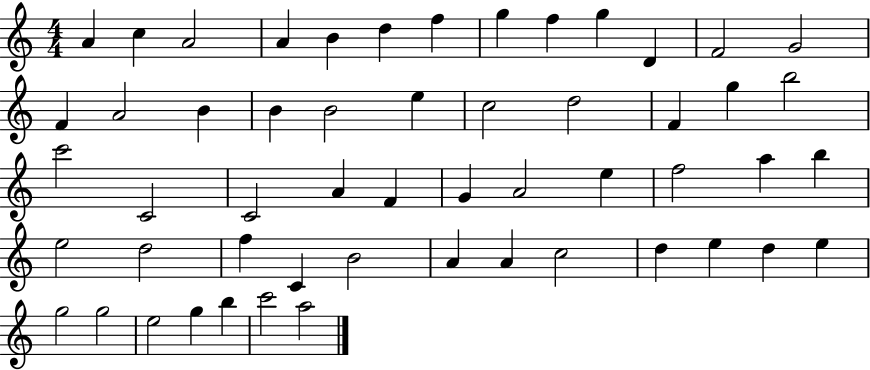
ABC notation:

X:1
T:
M:4/4
L:1/8
K:C
A2 c2 A4 | A2 B2 d2 f2 | g2 f2 g2 D2 | F4 G4 |
F2 A4 B2 | B2 B4 e2 | c4 d4 | F2 g2 b4 |
c'4 C4 | C4 A2 F2 | G2 A4 e2 | f4 a2 b2 |
e4 d4 | f2 C2 B4 | A2 A2 c4 | d2 e2 d2 e2 |
g4 g4 | e4 g2 b2 | c'4 a4 |]